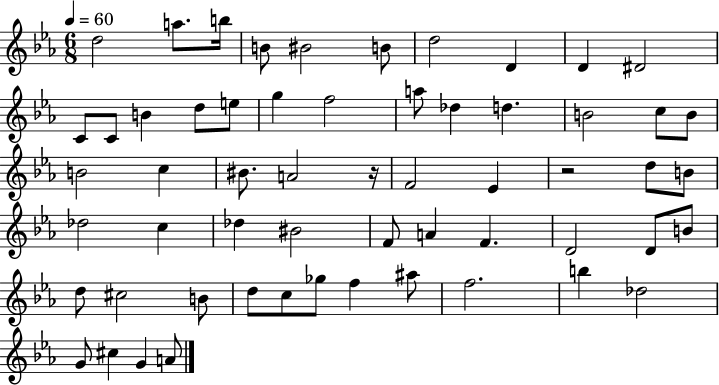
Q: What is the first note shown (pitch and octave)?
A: D5